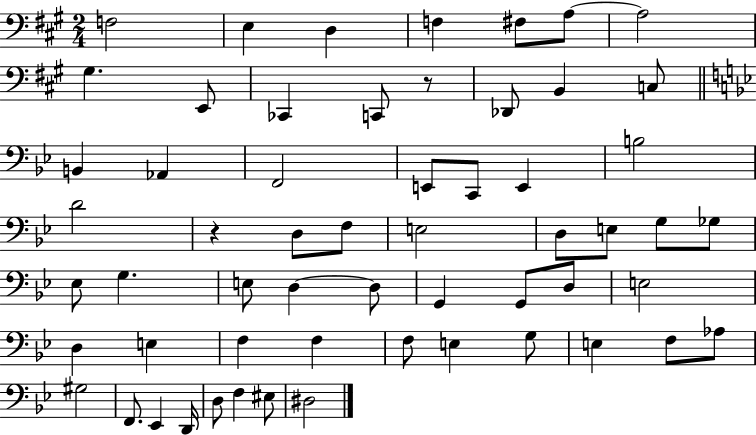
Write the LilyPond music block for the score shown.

{
  \clef bass
  \numericTimeSignature
  \time 2/4
  \key a \major
  f2 | e4 d4 | f4 fis8 a8~ | a2 | \break gis4. e,8 | ces,4 c,8 r8 | des,8 b,4 c8 | \bar "||" \break \key g \minor b,4 aes,4 | f,2 | e,8 c,8 e,4 | b2 | \break d'2 | r4 d8 f8 | e2 | d8 e8 g8 ges8 | \break ees8 g4. | e8 d4~ d8 | g,4 g,8 d8 | e2 | \break d4 e4 | f4 f4 | f8 e4 g8 | e4 f8 aes8 | \break gis2 | f,8. ees,4 d,16 | d8 f4 eis8 | dis2 | \break \bar "|."
}